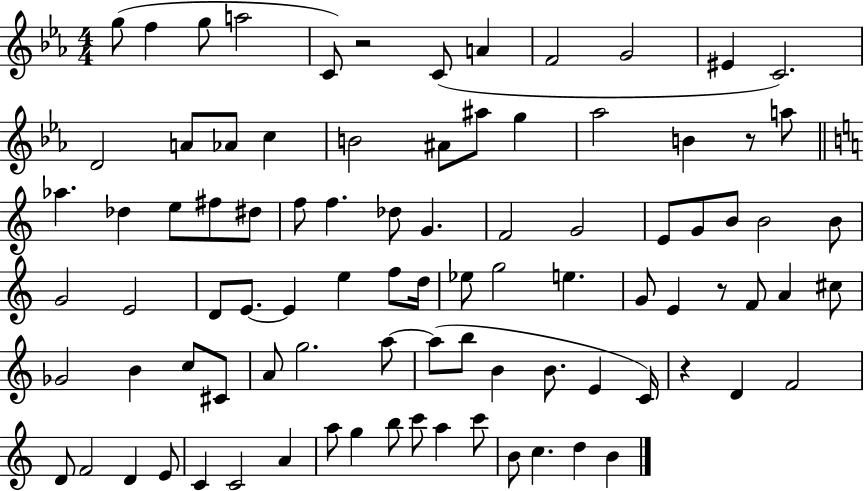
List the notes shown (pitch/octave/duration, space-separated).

G5/e F5/q G5/e A5/h C4/e R/h C4/e A4/q F4/h G4/h E#4/q C4/h. D4/h A4/e Ab4/e C5/q B4/h A#4/e A#5/e G5/q Ab5/h B4/q R/e A5/e Ab5/q. Db5/q E5/e F#5/e D#5/e F5/e F5/q. Db5/e G4/q. F4/h G4/h E4/e G4/e B4/e B4/h B4/e G4/h E4/h D4/e E4/e. E4/q E5/q F5/e D5/s Eb5/e G5/h E5/q. G4/e E4/q R/e F4/e A4/q C#5/e Gb4/h B4/q C5/e C#4/e A4/e G5/h. A5/e A5/e B5/e B4/q B4/e. E4/q C4/s R/q D4/q F4/h D4/e F4/h D4/q E4/e C4/q C4/h A4/q A5/e G5/q B5/e C6/e A5/q C6/e B4/e C5/q. D5/q B4/q